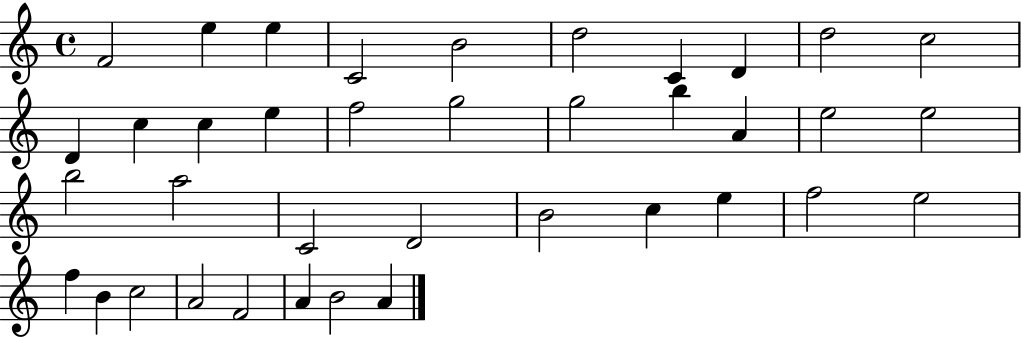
{
  \clef treble
  \time 4/4
  \defaultTimeSignature
  \key c \major
  f'2 e''4 e''4 | c'2 b'2 | d''2 c'4 d'4 | d''2 c''2 | \break d'4 c''4 c''4 e''4 | f''2 g''2 | g''2 b''4 a'4 | e''2 e''2 | \break b''2 a''2 | c'2 d'2 | b'2 c''4 e''4 | f''2 e''2 | \break f''4 b'4 c''2 | a'2 f'2 | a'4 b'2 a'4 | \bar "|."
}